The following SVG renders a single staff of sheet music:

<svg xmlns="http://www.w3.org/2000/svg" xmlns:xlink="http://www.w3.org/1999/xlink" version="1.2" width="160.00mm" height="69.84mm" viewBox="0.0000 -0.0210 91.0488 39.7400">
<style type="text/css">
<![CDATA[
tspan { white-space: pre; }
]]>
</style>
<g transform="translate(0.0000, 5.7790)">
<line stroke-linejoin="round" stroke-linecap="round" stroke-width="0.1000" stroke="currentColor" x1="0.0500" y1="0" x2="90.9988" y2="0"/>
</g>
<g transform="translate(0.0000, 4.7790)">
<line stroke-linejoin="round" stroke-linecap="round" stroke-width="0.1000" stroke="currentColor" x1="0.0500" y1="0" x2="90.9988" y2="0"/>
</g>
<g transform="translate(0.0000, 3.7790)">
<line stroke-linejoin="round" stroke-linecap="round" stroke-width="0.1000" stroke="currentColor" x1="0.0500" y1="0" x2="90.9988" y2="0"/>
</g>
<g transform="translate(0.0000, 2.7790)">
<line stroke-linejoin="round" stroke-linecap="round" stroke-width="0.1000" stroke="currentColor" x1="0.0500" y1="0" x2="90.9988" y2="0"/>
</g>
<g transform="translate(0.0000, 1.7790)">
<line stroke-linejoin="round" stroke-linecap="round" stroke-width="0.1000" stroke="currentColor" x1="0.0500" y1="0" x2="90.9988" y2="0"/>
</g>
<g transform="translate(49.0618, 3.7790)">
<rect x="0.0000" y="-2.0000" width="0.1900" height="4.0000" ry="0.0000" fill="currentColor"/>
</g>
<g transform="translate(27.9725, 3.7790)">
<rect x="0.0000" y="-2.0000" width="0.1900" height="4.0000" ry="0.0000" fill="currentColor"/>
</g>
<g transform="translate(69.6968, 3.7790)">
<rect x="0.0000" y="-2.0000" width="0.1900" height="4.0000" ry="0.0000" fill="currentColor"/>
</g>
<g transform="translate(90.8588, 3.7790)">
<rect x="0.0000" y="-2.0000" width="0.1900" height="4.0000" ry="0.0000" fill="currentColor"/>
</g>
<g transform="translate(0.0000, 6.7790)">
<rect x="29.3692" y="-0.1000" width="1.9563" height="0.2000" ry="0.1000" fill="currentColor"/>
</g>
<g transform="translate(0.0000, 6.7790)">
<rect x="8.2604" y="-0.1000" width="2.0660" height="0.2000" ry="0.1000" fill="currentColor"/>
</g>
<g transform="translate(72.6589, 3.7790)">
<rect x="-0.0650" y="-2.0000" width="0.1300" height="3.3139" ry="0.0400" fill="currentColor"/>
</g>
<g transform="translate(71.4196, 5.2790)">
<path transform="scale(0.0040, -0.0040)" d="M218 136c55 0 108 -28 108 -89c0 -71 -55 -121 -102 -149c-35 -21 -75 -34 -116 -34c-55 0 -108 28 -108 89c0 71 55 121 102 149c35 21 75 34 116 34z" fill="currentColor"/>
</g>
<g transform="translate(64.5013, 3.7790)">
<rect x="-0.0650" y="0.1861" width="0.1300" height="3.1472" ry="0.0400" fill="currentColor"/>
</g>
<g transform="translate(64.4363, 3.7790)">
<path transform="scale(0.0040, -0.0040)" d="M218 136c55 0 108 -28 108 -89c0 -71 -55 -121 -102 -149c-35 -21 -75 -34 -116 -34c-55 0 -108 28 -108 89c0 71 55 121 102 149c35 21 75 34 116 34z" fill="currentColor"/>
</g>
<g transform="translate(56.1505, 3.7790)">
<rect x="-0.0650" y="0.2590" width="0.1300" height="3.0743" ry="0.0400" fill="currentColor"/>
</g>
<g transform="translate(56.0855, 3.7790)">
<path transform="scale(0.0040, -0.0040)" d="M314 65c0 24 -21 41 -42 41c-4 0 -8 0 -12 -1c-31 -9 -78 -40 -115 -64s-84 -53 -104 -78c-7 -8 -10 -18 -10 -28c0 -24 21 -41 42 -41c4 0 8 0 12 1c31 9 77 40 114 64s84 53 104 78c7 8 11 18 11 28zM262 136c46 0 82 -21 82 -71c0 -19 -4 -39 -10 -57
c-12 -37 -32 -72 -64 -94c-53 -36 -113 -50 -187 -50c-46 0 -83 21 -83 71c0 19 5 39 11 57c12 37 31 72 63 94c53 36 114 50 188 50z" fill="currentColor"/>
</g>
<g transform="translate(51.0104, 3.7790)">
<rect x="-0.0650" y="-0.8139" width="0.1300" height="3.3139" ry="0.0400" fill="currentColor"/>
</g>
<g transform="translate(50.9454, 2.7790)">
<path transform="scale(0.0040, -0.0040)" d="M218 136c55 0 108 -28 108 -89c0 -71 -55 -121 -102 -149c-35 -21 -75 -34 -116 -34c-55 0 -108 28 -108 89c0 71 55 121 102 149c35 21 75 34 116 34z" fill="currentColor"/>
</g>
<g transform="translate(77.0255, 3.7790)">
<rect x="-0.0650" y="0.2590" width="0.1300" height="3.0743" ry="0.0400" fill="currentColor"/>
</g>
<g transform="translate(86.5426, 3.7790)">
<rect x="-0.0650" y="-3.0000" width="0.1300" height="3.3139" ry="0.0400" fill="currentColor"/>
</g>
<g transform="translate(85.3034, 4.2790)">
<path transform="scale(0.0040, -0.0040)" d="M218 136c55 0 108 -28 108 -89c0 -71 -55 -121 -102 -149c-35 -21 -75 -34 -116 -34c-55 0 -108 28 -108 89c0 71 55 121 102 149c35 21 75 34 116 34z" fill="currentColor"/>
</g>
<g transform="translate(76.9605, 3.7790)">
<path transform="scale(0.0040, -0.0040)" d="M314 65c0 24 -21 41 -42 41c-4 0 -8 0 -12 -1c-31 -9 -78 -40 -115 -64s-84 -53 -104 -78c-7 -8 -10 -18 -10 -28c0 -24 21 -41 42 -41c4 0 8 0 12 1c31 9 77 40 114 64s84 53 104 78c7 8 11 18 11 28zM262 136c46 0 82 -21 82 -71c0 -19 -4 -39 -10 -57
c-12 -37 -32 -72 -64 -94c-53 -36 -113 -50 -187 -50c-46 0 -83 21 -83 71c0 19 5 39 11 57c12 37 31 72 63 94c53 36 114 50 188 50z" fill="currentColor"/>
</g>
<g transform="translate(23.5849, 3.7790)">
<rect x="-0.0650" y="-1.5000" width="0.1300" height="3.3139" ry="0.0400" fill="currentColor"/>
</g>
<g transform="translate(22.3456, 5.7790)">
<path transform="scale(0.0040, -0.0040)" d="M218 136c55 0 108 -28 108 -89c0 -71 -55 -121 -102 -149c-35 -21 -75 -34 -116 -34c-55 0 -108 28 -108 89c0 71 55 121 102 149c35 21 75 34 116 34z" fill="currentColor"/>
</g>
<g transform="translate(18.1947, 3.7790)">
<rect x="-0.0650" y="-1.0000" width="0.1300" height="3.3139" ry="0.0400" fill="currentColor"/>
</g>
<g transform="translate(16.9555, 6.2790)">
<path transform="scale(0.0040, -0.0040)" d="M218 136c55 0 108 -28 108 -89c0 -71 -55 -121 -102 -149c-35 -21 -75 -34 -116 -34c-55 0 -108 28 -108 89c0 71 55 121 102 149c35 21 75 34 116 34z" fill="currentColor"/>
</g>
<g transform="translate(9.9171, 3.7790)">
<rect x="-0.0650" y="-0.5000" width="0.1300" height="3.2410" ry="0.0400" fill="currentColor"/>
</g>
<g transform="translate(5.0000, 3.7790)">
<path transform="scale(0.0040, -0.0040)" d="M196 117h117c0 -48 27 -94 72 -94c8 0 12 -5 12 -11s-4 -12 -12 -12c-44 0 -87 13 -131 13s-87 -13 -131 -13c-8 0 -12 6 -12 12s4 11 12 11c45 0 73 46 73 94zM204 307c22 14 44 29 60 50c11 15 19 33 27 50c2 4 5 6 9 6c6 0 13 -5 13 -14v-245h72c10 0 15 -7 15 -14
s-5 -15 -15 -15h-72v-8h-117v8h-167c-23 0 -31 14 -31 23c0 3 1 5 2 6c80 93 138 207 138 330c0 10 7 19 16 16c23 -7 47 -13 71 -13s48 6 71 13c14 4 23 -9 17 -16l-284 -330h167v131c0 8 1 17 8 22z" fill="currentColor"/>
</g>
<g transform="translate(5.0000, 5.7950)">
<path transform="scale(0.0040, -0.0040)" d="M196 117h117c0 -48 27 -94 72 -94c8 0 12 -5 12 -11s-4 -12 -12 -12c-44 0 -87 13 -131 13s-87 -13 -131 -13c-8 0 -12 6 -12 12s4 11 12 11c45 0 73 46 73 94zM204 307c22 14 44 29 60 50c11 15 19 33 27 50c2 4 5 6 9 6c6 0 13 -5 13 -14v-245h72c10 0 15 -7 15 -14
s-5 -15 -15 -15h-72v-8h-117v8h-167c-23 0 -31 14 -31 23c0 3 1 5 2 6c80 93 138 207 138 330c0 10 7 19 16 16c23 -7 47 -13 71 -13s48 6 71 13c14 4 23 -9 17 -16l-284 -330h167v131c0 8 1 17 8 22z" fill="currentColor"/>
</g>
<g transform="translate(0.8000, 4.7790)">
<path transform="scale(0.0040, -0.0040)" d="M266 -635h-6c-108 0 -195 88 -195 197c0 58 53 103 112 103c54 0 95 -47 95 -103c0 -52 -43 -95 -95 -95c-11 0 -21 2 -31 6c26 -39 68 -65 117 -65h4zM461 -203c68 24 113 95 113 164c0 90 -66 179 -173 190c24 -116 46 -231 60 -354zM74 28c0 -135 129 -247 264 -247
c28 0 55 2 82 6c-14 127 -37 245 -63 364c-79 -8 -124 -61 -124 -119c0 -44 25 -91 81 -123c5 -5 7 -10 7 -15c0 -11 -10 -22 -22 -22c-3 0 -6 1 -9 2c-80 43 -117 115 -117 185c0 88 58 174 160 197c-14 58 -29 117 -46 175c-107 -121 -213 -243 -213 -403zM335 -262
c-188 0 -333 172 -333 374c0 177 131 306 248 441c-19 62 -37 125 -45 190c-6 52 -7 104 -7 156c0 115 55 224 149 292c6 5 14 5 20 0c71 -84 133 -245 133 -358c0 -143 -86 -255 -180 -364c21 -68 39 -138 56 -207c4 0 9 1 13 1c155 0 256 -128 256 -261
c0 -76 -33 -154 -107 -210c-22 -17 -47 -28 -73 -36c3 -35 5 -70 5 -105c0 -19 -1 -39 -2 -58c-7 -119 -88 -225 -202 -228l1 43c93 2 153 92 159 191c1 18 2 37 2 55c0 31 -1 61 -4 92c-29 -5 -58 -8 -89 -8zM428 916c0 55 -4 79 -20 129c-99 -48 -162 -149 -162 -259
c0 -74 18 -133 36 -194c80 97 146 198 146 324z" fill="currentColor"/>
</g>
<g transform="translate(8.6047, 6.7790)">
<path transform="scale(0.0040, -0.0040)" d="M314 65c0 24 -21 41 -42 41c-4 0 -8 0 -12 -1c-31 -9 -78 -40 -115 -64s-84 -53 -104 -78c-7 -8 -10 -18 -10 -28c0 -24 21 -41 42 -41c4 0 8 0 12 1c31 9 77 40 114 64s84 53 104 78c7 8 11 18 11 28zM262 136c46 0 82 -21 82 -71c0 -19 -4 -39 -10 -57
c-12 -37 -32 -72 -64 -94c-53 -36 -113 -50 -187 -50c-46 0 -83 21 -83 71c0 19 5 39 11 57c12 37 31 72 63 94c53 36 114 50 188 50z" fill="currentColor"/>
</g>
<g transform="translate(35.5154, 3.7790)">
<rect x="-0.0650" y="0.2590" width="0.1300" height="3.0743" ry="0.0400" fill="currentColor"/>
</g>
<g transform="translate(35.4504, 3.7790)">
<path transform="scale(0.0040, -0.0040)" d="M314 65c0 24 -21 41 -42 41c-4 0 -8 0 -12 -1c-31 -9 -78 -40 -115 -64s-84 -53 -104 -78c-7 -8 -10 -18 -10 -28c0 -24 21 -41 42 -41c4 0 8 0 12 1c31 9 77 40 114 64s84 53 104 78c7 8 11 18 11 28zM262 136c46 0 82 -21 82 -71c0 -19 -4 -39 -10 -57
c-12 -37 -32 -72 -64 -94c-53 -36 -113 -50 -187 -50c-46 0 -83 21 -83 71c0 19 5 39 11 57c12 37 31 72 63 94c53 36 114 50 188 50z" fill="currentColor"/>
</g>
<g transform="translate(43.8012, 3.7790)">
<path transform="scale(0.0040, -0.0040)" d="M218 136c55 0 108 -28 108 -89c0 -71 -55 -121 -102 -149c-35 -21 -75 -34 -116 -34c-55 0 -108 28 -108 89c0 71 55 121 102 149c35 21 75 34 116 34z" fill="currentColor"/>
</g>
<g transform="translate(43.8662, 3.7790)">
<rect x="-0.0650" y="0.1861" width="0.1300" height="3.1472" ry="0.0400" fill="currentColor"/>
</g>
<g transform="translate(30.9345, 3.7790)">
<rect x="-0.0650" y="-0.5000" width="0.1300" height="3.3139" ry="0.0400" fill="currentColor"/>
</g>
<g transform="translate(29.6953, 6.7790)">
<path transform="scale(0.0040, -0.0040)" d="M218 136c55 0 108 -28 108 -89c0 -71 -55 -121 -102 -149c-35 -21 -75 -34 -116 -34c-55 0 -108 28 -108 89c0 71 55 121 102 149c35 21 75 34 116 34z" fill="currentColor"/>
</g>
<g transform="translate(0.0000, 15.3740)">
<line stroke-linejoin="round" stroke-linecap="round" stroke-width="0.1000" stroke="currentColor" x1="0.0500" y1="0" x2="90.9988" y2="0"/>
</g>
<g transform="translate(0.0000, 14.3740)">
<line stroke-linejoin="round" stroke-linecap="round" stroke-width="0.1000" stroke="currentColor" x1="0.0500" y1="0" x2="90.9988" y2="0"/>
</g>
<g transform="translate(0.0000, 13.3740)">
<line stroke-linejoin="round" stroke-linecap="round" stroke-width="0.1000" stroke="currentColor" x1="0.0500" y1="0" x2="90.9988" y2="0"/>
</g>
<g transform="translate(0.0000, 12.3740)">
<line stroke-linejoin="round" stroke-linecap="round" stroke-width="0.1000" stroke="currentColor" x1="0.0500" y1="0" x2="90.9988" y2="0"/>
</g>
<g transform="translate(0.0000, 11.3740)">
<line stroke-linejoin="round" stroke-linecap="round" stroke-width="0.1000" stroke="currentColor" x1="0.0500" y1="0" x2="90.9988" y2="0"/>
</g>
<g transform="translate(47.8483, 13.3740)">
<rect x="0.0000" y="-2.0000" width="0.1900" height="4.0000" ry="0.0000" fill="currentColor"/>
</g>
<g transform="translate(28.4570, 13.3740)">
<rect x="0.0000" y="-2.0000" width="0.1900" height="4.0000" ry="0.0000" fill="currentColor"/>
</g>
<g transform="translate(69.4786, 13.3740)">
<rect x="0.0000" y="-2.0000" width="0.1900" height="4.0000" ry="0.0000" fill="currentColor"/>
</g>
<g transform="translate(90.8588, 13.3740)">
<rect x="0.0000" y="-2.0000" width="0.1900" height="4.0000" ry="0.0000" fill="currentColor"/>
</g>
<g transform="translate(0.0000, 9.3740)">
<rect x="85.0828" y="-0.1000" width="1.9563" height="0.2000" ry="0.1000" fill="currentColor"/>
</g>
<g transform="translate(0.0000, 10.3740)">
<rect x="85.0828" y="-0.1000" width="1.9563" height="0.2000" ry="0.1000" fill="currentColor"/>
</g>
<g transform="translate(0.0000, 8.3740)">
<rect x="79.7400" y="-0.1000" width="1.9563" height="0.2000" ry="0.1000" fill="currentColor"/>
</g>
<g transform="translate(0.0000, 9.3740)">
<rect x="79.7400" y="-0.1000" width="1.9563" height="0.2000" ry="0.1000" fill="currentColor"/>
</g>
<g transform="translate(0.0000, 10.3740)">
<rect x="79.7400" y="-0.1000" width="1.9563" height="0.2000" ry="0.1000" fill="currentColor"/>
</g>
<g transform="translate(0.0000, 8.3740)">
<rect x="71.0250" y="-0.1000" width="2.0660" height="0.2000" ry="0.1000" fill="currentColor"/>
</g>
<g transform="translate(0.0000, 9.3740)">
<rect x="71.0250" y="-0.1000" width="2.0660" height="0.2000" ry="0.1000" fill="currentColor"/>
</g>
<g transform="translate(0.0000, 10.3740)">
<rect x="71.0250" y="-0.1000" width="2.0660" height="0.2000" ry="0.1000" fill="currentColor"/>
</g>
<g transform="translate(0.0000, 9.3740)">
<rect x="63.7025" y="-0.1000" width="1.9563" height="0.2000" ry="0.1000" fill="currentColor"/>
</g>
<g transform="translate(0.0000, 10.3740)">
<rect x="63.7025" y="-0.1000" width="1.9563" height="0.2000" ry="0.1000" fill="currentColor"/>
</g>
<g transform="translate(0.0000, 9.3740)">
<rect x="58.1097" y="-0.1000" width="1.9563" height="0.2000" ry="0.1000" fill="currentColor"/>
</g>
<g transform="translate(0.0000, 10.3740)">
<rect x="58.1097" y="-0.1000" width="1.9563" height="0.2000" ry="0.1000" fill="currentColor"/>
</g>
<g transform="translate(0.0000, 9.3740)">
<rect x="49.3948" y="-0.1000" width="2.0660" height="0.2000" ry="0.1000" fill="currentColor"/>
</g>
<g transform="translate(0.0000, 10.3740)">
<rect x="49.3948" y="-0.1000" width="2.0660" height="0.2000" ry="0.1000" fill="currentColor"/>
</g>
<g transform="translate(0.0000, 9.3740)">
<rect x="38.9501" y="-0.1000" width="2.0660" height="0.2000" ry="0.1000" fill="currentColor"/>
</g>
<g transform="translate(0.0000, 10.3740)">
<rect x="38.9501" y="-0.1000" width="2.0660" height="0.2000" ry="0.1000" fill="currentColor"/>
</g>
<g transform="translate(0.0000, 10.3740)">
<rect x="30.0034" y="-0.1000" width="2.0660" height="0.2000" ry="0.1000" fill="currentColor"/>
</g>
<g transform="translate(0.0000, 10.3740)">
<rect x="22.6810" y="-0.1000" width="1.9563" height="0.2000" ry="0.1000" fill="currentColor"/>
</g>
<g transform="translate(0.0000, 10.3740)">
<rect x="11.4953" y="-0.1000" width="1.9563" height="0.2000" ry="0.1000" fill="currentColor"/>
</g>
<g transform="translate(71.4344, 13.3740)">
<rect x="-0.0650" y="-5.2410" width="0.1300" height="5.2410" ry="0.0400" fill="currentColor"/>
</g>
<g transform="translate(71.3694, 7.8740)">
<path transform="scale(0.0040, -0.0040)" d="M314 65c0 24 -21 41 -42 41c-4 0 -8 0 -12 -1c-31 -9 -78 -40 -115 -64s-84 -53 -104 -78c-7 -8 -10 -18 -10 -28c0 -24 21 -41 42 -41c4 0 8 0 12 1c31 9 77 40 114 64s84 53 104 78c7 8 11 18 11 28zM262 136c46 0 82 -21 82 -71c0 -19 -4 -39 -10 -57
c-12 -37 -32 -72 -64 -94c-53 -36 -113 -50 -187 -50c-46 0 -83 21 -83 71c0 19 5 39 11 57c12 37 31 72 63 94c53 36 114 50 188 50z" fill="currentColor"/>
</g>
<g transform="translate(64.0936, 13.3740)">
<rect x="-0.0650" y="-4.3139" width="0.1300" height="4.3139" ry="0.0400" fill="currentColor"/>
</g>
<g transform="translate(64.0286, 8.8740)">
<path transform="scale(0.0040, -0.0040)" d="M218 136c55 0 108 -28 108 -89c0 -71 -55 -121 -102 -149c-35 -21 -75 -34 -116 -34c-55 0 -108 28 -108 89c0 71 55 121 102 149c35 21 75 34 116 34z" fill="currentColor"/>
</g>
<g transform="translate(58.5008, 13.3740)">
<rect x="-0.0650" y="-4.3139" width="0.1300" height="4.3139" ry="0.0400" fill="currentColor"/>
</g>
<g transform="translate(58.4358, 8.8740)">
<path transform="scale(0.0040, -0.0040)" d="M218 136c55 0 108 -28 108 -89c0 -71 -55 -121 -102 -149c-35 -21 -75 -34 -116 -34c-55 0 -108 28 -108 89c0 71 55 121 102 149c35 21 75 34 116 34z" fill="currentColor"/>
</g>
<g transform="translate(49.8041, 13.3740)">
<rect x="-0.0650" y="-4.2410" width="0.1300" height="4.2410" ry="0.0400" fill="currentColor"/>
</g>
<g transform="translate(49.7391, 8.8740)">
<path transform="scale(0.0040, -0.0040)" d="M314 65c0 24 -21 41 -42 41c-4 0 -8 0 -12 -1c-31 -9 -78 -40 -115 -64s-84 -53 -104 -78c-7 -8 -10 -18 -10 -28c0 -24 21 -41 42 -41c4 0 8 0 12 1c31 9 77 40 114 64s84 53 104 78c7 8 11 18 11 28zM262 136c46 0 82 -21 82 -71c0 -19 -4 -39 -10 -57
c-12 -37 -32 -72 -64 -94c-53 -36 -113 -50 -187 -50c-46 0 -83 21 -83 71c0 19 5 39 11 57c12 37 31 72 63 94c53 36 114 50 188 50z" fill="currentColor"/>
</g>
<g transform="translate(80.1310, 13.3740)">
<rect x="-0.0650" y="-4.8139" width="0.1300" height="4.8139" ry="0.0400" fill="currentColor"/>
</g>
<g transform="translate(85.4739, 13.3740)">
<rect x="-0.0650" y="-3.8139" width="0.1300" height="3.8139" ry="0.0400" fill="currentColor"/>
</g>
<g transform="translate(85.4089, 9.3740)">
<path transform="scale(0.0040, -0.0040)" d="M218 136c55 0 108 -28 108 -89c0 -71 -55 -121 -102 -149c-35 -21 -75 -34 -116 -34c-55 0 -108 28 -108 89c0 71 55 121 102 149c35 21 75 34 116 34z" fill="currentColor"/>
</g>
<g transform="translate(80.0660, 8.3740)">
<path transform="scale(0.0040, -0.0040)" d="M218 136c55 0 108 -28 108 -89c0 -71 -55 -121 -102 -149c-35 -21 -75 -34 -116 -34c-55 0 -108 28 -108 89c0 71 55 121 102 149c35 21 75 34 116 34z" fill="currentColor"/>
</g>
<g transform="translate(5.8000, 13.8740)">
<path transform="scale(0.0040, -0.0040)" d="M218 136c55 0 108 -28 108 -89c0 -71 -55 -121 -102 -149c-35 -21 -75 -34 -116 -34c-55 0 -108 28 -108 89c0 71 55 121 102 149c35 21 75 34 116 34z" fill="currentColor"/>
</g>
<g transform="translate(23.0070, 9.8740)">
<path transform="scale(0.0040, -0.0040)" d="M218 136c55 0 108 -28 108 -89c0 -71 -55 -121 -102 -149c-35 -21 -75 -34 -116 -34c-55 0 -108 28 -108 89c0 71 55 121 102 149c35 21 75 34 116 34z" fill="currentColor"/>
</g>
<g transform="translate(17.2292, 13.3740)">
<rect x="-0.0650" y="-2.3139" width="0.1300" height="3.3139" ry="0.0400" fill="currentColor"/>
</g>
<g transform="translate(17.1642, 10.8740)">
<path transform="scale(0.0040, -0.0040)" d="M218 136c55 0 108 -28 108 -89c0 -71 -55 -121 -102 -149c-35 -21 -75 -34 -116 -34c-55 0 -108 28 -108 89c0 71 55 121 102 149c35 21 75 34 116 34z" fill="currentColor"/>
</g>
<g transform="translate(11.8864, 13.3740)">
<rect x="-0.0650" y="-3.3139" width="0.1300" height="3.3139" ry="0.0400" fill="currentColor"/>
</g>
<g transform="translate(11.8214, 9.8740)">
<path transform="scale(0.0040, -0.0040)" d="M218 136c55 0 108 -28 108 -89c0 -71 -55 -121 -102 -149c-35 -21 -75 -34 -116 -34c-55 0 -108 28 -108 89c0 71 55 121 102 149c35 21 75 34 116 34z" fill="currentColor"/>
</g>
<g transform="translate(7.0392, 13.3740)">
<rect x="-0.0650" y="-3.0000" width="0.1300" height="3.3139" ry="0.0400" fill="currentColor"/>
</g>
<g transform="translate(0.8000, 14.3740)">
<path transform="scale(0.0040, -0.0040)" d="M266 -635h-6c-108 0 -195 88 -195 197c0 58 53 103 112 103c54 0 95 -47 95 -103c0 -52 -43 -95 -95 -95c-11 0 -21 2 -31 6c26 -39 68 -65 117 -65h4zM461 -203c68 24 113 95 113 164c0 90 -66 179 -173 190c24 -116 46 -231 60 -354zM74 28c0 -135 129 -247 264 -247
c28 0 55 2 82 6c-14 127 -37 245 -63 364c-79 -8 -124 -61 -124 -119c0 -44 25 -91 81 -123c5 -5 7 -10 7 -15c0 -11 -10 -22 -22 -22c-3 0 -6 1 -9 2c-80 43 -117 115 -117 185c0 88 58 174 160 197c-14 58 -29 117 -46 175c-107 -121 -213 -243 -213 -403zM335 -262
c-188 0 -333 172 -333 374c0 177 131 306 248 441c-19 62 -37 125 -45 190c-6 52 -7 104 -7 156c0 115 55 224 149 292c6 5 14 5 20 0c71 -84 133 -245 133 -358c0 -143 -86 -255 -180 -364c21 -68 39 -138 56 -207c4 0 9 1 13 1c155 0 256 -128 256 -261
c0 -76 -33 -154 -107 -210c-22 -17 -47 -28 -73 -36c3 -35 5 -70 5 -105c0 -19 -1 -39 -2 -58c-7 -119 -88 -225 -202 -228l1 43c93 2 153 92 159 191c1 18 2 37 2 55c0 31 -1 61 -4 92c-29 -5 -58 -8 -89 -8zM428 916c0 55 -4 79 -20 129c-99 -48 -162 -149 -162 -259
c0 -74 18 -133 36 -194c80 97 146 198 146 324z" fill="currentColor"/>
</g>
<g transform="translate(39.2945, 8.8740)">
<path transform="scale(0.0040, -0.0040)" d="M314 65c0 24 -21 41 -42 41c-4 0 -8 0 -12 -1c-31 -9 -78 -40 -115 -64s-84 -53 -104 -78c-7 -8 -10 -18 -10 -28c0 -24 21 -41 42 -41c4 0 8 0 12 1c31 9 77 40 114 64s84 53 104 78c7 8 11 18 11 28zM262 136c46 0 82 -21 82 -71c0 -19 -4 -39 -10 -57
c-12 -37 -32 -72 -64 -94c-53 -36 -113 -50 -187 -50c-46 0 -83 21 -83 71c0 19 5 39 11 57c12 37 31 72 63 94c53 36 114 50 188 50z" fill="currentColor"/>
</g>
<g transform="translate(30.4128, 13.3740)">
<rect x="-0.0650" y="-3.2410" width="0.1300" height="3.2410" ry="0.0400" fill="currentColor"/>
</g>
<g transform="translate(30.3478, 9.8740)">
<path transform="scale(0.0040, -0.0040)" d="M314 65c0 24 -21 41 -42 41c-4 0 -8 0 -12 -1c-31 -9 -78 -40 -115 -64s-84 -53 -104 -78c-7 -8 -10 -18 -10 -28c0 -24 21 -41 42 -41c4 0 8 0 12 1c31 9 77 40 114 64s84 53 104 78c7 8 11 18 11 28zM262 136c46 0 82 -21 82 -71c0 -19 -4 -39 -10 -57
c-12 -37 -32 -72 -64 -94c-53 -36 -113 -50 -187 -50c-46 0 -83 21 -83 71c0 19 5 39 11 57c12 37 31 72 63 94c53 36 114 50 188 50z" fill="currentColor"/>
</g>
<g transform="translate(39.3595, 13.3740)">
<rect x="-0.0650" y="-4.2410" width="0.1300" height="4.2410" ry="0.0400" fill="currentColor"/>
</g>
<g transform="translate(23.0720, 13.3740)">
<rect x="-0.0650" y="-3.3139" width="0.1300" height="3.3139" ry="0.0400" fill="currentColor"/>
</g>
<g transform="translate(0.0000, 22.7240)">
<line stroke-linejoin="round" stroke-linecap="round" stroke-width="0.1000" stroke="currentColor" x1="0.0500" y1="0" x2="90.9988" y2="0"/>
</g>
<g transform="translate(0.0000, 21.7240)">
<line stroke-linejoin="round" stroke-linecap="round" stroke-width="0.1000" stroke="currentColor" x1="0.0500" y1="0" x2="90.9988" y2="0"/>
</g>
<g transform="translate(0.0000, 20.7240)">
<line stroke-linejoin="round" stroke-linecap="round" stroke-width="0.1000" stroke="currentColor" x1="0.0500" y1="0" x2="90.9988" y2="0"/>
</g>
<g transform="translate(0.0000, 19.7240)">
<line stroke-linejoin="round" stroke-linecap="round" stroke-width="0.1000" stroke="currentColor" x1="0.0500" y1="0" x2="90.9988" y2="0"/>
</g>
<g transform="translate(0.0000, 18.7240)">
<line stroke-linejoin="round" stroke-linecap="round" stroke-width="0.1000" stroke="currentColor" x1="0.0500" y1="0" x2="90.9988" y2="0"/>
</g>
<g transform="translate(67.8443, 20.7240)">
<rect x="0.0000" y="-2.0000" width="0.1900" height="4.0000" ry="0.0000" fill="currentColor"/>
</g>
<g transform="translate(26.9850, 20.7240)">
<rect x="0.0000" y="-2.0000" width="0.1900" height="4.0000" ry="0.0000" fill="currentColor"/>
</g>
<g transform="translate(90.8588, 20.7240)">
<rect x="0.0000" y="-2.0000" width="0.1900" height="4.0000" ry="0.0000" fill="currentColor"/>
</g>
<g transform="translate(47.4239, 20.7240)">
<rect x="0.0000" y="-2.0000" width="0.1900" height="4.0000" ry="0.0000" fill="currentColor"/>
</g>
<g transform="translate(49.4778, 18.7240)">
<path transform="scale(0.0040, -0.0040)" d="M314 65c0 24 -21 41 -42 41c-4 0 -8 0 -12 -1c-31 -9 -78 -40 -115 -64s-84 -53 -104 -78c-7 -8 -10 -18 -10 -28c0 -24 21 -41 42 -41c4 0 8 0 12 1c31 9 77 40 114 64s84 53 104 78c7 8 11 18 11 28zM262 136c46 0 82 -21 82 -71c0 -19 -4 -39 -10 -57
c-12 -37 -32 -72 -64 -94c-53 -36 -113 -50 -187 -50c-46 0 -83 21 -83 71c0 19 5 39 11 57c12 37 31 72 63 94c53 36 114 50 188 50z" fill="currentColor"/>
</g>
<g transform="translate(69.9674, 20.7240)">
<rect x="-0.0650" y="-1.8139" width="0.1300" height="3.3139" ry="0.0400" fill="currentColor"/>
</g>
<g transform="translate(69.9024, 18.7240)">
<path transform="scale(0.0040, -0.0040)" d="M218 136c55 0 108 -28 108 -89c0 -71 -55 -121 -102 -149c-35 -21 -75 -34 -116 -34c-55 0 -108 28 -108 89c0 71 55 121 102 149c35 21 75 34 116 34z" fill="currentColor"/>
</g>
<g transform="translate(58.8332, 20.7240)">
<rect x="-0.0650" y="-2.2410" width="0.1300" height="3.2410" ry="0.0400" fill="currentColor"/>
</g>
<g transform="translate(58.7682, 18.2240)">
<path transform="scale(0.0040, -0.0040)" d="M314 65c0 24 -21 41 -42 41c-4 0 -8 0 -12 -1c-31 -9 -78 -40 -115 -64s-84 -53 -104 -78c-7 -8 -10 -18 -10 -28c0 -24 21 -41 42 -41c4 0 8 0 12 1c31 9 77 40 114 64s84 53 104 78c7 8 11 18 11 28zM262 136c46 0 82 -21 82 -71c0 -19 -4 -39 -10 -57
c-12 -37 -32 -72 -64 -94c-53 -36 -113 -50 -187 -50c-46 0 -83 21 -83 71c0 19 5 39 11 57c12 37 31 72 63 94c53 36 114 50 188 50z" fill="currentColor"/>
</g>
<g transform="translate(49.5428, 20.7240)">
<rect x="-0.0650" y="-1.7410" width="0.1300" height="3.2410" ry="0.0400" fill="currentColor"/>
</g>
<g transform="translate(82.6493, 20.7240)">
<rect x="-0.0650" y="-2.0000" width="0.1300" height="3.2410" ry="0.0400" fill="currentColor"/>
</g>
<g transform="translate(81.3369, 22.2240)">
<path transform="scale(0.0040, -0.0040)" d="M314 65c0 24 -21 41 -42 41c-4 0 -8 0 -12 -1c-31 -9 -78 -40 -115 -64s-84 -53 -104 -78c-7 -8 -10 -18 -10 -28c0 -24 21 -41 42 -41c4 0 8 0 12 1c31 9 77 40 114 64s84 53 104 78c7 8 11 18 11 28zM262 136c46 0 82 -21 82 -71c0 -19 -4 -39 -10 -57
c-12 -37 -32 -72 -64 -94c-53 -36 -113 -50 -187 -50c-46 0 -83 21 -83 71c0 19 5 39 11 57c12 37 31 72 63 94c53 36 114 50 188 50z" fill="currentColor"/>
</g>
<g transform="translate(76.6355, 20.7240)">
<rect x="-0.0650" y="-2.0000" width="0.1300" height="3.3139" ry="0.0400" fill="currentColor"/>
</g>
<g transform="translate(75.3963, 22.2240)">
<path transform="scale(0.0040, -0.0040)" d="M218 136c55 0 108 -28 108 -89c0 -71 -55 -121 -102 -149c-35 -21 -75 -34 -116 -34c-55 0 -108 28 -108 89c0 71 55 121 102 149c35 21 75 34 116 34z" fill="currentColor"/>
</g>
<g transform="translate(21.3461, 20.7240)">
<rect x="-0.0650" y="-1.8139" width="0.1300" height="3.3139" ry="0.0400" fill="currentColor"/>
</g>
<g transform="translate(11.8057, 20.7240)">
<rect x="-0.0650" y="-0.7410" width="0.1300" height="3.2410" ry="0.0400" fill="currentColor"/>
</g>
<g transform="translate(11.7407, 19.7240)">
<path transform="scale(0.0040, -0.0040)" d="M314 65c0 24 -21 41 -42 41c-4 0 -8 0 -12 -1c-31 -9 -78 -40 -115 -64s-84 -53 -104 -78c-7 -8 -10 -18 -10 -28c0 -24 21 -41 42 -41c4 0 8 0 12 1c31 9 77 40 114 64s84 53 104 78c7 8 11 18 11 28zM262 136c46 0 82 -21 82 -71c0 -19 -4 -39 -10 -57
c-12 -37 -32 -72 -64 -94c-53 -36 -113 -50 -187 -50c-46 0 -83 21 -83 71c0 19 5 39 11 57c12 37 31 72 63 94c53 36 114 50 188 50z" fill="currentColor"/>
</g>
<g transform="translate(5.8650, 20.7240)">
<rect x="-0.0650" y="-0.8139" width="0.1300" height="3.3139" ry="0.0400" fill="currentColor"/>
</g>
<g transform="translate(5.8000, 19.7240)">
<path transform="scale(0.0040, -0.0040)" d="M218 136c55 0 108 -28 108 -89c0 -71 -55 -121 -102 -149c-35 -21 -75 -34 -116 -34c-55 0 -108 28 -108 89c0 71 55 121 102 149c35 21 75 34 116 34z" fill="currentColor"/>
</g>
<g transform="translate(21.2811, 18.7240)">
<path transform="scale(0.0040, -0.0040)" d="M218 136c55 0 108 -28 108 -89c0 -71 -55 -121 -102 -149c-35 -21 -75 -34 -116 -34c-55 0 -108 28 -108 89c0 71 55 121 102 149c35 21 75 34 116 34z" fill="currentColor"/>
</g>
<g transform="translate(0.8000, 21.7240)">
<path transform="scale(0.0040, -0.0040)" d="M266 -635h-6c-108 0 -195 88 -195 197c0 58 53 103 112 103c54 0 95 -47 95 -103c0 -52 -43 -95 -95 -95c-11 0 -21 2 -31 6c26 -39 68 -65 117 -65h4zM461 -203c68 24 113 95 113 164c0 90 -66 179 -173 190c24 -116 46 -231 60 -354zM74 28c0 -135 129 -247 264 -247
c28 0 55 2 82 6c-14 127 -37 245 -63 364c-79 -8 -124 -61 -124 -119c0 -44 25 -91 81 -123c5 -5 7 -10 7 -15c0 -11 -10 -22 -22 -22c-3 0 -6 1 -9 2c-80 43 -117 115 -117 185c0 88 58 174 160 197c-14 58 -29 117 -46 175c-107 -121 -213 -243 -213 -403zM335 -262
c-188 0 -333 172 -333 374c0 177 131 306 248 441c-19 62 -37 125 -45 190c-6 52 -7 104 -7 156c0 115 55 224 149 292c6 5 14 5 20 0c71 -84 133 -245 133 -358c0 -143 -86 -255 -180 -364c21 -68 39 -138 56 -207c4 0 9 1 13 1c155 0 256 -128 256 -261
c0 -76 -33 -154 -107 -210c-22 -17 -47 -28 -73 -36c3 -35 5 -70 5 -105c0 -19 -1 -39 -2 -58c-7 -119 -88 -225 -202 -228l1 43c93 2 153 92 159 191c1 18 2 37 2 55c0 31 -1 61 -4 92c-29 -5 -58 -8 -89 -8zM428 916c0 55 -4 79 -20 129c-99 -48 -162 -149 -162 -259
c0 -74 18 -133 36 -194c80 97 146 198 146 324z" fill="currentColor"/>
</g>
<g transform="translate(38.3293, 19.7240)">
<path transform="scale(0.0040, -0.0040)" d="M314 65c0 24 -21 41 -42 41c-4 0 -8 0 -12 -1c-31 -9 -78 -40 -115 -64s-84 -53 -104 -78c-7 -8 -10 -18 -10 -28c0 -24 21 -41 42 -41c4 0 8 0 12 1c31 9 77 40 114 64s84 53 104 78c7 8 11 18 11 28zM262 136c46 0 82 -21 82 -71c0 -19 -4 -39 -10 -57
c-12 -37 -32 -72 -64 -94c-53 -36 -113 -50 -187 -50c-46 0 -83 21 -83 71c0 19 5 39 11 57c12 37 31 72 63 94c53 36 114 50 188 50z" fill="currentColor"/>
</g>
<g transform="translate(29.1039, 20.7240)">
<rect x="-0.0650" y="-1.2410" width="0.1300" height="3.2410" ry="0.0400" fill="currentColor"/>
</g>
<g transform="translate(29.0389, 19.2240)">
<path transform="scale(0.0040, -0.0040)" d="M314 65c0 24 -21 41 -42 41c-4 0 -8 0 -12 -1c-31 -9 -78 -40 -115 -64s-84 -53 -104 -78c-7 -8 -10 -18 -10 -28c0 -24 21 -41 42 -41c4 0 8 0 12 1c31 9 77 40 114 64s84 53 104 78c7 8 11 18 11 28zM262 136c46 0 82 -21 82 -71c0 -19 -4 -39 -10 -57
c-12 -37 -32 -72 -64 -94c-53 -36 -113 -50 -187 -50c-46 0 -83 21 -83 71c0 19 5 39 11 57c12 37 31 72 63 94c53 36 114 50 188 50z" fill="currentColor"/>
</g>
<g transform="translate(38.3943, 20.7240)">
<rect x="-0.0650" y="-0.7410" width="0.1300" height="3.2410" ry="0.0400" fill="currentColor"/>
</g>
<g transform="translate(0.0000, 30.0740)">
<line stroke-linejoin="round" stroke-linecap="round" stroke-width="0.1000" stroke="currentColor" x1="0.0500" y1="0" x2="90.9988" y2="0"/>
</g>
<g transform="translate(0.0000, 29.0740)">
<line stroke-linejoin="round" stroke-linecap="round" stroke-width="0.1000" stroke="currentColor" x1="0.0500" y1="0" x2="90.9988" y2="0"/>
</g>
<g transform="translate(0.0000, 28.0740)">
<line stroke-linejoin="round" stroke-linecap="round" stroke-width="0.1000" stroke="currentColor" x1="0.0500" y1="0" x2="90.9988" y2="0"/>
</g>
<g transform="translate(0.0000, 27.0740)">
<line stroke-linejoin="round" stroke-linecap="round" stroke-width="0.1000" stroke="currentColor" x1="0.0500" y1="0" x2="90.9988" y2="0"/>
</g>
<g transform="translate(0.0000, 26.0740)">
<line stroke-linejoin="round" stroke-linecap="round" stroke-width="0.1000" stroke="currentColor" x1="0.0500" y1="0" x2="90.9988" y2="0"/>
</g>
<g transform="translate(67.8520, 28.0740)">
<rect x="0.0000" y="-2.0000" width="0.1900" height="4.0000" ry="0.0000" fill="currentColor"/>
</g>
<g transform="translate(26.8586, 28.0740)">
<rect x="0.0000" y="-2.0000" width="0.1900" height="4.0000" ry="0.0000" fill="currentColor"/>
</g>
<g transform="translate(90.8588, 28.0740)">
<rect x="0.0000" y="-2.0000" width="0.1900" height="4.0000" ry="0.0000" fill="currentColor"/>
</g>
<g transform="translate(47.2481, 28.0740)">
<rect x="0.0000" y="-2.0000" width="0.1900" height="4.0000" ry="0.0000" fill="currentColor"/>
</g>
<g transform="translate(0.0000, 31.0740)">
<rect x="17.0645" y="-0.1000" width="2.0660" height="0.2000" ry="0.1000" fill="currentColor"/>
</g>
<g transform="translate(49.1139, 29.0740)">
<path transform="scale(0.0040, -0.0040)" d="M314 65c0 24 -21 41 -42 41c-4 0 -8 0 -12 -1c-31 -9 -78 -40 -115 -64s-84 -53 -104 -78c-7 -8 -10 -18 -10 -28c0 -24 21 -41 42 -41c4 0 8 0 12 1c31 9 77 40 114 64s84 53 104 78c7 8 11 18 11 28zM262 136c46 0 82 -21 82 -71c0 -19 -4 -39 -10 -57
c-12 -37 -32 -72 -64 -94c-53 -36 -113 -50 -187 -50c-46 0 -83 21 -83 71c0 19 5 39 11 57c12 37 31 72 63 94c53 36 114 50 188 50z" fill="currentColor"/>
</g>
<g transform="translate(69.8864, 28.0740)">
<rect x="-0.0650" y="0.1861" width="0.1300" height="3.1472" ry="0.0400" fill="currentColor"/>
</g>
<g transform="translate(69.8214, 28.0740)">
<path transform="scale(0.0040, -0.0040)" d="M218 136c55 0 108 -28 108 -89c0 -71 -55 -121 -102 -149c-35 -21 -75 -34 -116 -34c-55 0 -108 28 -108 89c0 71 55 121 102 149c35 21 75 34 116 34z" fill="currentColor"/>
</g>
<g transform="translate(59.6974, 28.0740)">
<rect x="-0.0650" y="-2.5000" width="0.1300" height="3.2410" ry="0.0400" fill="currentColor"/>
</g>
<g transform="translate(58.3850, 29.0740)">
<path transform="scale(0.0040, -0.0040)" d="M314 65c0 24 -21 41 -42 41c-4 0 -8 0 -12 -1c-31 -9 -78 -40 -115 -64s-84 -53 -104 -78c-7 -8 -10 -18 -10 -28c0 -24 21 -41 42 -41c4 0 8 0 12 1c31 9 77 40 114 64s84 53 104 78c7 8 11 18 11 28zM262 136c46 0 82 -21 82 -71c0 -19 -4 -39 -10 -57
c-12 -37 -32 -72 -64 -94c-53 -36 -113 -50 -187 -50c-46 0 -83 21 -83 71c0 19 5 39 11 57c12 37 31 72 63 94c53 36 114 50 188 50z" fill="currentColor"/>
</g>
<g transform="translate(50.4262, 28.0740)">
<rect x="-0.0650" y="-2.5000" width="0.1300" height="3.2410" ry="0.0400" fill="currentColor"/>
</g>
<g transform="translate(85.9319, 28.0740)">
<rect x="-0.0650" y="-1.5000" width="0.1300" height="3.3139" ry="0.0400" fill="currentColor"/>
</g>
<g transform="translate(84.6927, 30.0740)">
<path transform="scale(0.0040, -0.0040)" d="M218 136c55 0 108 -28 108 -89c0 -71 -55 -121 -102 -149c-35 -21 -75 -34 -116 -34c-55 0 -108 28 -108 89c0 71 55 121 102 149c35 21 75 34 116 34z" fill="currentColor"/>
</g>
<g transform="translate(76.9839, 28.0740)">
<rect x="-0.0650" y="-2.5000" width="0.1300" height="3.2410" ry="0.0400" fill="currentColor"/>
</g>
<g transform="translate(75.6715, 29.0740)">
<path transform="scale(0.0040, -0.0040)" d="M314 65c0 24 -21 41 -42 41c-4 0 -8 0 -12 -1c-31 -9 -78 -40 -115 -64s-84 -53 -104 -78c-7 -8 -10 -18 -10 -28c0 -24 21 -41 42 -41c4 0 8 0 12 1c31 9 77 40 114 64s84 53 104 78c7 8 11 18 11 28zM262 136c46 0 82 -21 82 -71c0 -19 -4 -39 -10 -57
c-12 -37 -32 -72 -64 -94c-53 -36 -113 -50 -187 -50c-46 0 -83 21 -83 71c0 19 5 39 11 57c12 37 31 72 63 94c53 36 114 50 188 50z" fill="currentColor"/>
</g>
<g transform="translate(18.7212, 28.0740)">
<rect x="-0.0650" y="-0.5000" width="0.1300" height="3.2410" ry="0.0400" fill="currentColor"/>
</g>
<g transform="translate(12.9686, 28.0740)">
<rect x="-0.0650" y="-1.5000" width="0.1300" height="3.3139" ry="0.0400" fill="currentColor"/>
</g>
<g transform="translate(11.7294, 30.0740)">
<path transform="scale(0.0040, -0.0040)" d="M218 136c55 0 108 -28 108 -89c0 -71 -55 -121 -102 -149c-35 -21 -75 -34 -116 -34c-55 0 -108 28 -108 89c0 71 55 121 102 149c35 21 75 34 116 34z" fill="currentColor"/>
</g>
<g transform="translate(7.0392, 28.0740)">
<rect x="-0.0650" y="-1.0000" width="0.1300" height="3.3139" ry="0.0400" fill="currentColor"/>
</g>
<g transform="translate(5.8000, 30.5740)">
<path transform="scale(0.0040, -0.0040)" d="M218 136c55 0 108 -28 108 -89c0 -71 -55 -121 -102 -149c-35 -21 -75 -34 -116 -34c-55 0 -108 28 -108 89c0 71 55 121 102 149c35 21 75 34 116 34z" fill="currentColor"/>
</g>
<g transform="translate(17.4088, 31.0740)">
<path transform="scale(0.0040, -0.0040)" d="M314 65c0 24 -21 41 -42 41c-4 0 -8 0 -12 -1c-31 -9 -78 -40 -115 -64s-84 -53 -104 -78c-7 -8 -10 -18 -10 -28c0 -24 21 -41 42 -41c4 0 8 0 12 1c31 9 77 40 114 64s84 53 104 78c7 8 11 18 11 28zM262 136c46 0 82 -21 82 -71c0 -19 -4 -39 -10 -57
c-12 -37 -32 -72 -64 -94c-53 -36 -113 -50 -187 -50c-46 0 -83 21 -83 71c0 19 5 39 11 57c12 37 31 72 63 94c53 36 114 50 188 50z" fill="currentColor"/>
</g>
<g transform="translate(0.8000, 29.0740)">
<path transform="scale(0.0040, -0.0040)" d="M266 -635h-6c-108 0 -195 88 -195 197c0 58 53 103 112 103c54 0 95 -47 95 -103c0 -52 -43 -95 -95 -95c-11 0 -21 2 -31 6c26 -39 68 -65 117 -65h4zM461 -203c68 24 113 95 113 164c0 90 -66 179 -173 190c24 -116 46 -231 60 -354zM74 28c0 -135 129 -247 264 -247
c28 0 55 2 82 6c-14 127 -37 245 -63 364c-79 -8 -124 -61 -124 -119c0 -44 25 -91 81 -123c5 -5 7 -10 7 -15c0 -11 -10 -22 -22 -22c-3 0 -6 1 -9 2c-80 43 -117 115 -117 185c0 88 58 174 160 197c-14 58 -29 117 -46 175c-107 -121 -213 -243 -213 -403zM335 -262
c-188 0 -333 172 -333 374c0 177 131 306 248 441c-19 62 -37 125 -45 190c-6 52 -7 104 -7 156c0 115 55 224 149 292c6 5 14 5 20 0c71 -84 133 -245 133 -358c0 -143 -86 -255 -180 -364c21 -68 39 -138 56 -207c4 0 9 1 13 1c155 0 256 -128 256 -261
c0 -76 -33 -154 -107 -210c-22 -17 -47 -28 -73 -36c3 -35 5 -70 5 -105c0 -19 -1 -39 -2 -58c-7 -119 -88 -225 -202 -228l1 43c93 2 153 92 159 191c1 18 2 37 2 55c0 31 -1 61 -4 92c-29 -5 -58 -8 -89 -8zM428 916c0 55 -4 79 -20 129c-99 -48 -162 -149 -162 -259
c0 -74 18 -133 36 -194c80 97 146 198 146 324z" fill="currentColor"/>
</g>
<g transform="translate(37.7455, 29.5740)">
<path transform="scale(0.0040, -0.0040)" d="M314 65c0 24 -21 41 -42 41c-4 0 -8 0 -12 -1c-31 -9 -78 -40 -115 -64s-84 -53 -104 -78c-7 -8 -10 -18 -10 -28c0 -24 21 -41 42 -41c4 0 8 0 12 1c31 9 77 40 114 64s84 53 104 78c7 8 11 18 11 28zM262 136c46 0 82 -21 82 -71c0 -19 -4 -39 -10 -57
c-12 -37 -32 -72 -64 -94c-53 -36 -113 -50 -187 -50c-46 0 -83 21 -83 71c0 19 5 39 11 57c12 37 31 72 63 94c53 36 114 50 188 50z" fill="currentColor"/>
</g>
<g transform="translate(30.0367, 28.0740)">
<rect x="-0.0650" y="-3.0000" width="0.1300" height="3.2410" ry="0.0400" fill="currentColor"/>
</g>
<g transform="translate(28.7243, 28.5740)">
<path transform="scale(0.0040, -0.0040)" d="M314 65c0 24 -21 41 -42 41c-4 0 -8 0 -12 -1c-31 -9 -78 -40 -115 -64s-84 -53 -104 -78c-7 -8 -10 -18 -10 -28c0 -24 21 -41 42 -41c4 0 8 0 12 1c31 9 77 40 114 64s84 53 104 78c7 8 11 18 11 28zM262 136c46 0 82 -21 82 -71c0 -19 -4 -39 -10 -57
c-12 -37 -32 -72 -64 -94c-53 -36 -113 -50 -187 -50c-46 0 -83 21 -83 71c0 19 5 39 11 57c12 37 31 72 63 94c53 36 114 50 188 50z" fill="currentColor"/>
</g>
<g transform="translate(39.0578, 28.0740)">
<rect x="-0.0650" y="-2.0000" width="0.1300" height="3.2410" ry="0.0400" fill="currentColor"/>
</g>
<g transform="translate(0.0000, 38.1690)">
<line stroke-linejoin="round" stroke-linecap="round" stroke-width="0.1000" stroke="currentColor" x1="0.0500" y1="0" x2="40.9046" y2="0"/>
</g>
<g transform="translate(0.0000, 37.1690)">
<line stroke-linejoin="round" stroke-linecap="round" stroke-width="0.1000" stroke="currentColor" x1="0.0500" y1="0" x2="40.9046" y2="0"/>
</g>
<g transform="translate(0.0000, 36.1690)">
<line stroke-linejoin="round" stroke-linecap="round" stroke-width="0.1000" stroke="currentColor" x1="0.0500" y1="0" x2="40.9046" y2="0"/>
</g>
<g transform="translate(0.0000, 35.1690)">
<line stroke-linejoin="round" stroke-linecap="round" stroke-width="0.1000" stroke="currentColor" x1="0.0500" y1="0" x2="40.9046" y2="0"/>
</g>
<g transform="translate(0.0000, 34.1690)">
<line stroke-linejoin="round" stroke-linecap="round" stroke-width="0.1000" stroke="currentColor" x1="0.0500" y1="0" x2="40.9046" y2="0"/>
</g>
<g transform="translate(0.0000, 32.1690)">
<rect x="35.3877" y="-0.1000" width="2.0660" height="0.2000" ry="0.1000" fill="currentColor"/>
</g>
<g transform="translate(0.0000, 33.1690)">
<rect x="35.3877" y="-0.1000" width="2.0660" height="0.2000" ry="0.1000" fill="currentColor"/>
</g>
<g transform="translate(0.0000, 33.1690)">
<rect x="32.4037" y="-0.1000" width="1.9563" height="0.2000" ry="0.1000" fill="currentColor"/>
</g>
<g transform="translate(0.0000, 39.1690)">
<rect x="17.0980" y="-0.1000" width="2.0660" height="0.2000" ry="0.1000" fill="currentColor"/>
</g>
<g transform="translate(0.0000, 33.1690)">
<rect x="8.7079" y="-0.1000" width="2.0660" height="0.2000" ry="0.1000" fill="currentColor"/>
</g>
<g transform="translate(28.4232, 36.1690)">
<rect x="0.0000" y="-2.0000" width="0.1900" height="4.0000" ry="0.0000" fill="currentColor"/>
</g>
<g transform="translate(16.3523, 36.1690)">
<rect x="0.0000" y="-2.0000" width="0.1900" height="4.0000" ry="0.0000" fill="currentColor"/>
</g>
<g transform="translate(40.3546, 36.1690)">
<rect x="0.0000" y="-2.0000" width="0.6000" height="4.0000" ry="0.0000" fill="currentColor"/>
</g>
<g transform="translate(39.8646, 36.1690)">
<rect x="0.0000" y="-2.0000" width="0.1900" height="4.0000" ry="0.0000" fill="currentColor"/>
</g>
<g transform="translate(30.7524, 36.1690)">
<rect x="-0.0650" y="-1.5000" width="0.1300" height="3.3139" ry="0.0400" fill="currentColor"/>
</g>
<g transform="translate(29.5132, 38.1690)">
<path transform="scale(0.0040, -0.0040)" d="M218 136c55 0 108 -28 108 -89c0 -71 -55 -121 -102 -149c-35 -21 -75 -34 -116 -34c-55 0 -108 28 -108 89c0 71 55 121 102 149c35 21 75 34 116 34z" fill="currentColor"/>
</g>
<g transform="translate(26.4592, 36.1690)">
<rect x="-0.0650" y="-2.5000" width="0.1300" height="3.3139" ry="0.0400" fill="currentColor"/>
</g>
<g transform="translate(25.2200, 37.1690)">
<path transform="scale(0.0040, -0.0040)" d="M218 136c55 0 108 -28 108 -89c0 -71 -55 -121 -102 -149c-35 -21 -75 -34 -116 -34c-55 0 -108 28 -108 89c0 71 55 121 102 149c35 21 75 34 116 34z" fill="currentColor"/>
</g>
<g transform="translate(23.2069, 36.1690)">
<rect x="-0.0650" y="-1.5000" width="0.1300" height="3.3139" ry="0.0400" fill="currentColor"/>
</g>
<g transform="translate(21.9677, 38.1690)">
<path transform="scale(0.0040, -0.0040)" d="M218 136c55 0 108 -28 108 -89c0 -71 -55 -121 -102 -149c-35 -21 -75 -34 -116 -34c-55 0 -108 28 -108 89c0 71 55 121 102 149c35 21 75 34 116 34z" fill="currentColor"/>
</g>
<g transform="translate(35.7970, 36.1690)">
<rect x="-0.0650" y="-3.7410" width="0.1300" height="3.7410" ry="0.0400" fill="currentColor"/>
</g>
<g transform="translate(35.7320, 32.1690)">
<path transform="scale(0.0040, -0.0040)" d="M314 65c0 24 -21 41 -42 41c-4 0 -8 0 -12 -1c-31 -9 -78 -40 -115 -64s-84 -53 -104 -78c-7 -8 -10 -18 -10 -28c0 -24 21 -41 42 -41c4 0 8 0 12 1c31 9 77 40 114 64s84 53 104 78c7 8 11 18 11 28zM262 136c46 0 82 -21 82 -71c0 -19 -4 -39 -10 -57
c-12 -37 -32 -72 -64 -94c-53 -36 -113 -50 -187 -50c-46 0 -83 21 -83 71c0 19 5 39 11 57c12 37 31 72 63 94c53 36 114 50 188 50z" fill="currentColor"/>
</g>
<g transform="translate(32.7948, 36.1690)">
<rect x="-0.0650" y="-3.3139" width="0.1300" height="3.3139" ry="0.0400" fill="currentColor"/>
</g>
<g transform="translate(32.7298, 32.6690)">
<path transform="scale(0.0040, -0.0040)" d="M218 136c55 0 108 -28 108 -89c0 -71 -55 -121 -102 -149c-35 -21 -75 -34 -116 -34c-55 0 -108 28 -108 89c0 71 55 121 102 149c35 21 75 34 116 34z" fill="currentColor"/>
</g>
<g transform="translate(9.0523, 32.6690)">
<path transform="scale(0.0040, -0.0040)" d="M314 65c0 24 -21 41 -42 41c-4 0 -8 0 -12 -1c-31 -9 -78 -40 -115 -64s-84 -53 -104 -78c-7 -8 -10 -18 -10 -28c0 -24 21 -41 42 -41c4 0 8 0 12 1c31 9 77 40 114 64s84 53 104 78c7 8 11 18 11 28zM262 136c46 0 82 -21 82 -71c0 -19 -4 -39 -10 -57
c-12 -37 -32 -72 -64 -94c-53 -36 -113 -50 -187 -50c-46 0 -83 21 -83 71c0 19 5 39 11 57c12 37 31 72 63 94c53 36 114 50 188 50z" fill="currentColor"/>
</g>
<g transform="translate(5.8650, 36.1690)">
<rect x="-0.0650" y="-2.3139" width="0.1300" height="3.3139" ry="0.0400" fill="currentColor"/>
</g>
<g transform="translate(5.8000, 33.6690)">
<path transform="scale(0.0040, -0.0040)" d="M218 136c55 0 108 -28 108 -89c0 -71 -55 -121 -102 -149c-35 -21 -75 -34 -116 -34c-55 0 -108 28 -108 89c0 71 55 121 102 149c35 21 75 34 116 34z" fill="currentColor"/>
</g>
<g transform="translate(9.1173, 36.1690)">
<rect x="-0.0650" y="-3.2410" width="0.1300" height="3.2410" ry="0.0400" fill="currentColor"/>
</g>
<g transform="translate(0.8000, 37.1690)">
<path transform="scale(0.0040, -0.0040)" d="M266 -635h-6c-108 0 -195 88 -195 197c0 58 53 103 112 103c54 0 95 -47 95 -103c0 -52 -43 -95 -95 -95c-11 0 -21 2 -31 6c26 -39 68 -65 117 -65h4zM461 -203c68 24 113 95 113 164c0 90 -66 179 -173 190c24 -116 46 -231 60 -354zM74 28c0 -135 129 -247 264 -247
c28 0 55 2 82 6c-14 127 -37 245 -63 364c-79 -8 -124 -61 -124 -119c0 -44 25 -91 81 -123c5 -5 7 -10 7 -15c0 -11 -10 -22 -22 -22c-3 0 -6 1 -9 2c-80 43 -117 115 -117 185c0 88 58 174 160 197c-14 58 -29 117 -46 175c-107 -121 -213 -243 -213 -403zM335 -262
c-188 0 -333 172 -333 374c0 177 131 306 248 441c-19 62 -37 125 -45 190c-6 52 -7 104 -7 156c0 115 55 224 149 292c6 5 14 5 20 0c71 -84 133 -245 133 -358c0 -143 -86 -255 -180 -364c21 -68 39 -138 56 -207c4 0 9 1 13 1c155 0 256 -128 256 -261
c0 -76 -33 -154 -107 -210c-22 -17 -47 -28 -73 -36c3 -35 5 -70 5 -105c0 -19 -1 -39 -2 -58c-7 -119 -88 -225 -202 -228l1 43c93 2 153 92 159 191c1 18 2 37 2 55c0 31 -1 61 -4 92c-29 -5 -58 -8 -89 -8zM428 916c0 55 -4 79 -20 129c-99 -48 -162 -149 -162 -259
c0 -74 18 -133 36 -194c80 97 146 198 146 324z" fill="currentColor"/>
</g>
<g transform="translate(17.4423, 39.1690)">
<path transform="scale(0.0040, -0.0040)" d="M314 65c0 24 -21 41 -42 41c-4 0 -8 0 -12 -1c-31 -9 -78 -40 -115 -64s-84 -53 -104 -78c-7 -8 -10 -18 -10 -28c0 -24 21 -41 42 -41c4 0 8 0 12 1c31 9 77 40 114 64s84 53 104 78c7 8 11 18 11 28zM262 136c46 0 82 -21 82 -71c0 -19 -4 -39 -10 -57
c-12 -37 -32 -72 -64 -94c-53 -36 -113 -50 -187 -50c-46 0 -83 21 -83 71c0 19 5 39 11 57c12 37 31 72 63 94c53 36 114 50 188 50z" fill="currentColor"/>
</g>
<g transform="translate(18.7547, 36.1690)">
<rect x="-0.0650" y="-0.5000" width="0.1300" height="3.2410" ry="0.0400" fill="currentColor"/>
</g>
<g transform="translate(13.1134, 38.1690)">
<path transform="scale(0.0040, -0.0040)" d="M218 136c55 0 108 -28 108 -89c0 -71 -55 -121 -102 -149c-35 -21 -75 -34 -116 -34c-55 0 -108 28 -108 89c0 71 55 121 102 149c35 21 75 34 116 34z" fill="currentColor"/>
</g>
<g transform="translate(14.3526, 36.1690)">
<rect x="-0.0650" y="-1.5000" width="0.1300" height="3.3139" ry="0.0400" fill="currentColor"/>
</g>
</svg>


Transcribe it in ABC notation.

X:1
T:
M:4/4
L:1/8
K:C
C4 D2 E2 | C2 B4 B2 | d2 B4 B2 | F2 B4 A2 |
A2 b2 g2 b2 | b4 d'4 | d'4 d'2 d'2 | f'4 e'2 c'2 |
d2 d4 f2 | e4 d4 | f4 g4 | f2 F2 F4 |
D2 E2 C4 | A4 F4 | G4 G4 | B2 G4 E2 |
g2 b4 E2 | C4 E2 G2 | E2 b2 c'4 |]